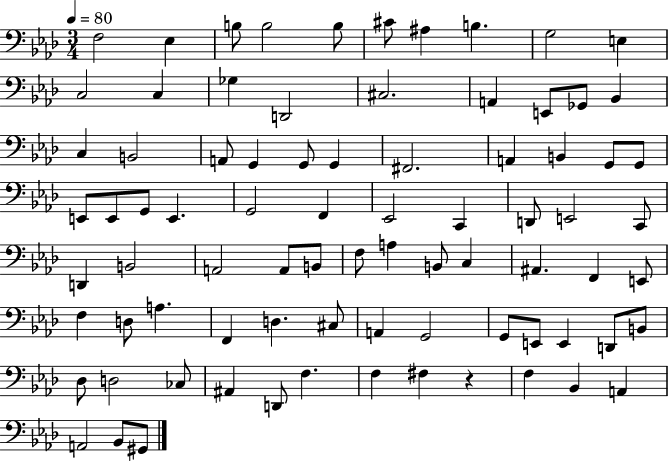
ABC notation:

X:1
T:
M:3/4
L:1/8
Q:1/4=80
K:Ab clef=bass
F,4 E,2 | =B, =B,4 =B, | ^C ^A,2 =B,3 | G,4 =E,2 |
C,4 C,2 | _G,2 =D,,4 | ^C,6 | =A,,2 =E,, _G,, B,,2 |
C,2 =B,,4 | =A,, G,,2 G,, G,,2 | ^F,,6 | =A,,2 =B,,2 G,, G,, |
=E,, =E,, G,, =E,,3 | G,,4 F,,2 | E,,4 C,,2 | =D,, =E,,4 C,, |
=D,,2 =B,,4 | =A,,4 =A,, =B,, | F, =A,2 =B,, C,2 | ^A,,3 F,,2 =E,, |
F,2 =D, =A,3 | F,,2 =D,3 ^C, | =A,,2 G,,4 | G,, =E,, =E,,2 =D,, =B,, |
D, =D,4 _C, | ^A,,2 =D,, F,3 | F,2 ^F,2 z2 | F,2 B,,2 =A,,2 |
=A,,4 B,, ^G,, |]